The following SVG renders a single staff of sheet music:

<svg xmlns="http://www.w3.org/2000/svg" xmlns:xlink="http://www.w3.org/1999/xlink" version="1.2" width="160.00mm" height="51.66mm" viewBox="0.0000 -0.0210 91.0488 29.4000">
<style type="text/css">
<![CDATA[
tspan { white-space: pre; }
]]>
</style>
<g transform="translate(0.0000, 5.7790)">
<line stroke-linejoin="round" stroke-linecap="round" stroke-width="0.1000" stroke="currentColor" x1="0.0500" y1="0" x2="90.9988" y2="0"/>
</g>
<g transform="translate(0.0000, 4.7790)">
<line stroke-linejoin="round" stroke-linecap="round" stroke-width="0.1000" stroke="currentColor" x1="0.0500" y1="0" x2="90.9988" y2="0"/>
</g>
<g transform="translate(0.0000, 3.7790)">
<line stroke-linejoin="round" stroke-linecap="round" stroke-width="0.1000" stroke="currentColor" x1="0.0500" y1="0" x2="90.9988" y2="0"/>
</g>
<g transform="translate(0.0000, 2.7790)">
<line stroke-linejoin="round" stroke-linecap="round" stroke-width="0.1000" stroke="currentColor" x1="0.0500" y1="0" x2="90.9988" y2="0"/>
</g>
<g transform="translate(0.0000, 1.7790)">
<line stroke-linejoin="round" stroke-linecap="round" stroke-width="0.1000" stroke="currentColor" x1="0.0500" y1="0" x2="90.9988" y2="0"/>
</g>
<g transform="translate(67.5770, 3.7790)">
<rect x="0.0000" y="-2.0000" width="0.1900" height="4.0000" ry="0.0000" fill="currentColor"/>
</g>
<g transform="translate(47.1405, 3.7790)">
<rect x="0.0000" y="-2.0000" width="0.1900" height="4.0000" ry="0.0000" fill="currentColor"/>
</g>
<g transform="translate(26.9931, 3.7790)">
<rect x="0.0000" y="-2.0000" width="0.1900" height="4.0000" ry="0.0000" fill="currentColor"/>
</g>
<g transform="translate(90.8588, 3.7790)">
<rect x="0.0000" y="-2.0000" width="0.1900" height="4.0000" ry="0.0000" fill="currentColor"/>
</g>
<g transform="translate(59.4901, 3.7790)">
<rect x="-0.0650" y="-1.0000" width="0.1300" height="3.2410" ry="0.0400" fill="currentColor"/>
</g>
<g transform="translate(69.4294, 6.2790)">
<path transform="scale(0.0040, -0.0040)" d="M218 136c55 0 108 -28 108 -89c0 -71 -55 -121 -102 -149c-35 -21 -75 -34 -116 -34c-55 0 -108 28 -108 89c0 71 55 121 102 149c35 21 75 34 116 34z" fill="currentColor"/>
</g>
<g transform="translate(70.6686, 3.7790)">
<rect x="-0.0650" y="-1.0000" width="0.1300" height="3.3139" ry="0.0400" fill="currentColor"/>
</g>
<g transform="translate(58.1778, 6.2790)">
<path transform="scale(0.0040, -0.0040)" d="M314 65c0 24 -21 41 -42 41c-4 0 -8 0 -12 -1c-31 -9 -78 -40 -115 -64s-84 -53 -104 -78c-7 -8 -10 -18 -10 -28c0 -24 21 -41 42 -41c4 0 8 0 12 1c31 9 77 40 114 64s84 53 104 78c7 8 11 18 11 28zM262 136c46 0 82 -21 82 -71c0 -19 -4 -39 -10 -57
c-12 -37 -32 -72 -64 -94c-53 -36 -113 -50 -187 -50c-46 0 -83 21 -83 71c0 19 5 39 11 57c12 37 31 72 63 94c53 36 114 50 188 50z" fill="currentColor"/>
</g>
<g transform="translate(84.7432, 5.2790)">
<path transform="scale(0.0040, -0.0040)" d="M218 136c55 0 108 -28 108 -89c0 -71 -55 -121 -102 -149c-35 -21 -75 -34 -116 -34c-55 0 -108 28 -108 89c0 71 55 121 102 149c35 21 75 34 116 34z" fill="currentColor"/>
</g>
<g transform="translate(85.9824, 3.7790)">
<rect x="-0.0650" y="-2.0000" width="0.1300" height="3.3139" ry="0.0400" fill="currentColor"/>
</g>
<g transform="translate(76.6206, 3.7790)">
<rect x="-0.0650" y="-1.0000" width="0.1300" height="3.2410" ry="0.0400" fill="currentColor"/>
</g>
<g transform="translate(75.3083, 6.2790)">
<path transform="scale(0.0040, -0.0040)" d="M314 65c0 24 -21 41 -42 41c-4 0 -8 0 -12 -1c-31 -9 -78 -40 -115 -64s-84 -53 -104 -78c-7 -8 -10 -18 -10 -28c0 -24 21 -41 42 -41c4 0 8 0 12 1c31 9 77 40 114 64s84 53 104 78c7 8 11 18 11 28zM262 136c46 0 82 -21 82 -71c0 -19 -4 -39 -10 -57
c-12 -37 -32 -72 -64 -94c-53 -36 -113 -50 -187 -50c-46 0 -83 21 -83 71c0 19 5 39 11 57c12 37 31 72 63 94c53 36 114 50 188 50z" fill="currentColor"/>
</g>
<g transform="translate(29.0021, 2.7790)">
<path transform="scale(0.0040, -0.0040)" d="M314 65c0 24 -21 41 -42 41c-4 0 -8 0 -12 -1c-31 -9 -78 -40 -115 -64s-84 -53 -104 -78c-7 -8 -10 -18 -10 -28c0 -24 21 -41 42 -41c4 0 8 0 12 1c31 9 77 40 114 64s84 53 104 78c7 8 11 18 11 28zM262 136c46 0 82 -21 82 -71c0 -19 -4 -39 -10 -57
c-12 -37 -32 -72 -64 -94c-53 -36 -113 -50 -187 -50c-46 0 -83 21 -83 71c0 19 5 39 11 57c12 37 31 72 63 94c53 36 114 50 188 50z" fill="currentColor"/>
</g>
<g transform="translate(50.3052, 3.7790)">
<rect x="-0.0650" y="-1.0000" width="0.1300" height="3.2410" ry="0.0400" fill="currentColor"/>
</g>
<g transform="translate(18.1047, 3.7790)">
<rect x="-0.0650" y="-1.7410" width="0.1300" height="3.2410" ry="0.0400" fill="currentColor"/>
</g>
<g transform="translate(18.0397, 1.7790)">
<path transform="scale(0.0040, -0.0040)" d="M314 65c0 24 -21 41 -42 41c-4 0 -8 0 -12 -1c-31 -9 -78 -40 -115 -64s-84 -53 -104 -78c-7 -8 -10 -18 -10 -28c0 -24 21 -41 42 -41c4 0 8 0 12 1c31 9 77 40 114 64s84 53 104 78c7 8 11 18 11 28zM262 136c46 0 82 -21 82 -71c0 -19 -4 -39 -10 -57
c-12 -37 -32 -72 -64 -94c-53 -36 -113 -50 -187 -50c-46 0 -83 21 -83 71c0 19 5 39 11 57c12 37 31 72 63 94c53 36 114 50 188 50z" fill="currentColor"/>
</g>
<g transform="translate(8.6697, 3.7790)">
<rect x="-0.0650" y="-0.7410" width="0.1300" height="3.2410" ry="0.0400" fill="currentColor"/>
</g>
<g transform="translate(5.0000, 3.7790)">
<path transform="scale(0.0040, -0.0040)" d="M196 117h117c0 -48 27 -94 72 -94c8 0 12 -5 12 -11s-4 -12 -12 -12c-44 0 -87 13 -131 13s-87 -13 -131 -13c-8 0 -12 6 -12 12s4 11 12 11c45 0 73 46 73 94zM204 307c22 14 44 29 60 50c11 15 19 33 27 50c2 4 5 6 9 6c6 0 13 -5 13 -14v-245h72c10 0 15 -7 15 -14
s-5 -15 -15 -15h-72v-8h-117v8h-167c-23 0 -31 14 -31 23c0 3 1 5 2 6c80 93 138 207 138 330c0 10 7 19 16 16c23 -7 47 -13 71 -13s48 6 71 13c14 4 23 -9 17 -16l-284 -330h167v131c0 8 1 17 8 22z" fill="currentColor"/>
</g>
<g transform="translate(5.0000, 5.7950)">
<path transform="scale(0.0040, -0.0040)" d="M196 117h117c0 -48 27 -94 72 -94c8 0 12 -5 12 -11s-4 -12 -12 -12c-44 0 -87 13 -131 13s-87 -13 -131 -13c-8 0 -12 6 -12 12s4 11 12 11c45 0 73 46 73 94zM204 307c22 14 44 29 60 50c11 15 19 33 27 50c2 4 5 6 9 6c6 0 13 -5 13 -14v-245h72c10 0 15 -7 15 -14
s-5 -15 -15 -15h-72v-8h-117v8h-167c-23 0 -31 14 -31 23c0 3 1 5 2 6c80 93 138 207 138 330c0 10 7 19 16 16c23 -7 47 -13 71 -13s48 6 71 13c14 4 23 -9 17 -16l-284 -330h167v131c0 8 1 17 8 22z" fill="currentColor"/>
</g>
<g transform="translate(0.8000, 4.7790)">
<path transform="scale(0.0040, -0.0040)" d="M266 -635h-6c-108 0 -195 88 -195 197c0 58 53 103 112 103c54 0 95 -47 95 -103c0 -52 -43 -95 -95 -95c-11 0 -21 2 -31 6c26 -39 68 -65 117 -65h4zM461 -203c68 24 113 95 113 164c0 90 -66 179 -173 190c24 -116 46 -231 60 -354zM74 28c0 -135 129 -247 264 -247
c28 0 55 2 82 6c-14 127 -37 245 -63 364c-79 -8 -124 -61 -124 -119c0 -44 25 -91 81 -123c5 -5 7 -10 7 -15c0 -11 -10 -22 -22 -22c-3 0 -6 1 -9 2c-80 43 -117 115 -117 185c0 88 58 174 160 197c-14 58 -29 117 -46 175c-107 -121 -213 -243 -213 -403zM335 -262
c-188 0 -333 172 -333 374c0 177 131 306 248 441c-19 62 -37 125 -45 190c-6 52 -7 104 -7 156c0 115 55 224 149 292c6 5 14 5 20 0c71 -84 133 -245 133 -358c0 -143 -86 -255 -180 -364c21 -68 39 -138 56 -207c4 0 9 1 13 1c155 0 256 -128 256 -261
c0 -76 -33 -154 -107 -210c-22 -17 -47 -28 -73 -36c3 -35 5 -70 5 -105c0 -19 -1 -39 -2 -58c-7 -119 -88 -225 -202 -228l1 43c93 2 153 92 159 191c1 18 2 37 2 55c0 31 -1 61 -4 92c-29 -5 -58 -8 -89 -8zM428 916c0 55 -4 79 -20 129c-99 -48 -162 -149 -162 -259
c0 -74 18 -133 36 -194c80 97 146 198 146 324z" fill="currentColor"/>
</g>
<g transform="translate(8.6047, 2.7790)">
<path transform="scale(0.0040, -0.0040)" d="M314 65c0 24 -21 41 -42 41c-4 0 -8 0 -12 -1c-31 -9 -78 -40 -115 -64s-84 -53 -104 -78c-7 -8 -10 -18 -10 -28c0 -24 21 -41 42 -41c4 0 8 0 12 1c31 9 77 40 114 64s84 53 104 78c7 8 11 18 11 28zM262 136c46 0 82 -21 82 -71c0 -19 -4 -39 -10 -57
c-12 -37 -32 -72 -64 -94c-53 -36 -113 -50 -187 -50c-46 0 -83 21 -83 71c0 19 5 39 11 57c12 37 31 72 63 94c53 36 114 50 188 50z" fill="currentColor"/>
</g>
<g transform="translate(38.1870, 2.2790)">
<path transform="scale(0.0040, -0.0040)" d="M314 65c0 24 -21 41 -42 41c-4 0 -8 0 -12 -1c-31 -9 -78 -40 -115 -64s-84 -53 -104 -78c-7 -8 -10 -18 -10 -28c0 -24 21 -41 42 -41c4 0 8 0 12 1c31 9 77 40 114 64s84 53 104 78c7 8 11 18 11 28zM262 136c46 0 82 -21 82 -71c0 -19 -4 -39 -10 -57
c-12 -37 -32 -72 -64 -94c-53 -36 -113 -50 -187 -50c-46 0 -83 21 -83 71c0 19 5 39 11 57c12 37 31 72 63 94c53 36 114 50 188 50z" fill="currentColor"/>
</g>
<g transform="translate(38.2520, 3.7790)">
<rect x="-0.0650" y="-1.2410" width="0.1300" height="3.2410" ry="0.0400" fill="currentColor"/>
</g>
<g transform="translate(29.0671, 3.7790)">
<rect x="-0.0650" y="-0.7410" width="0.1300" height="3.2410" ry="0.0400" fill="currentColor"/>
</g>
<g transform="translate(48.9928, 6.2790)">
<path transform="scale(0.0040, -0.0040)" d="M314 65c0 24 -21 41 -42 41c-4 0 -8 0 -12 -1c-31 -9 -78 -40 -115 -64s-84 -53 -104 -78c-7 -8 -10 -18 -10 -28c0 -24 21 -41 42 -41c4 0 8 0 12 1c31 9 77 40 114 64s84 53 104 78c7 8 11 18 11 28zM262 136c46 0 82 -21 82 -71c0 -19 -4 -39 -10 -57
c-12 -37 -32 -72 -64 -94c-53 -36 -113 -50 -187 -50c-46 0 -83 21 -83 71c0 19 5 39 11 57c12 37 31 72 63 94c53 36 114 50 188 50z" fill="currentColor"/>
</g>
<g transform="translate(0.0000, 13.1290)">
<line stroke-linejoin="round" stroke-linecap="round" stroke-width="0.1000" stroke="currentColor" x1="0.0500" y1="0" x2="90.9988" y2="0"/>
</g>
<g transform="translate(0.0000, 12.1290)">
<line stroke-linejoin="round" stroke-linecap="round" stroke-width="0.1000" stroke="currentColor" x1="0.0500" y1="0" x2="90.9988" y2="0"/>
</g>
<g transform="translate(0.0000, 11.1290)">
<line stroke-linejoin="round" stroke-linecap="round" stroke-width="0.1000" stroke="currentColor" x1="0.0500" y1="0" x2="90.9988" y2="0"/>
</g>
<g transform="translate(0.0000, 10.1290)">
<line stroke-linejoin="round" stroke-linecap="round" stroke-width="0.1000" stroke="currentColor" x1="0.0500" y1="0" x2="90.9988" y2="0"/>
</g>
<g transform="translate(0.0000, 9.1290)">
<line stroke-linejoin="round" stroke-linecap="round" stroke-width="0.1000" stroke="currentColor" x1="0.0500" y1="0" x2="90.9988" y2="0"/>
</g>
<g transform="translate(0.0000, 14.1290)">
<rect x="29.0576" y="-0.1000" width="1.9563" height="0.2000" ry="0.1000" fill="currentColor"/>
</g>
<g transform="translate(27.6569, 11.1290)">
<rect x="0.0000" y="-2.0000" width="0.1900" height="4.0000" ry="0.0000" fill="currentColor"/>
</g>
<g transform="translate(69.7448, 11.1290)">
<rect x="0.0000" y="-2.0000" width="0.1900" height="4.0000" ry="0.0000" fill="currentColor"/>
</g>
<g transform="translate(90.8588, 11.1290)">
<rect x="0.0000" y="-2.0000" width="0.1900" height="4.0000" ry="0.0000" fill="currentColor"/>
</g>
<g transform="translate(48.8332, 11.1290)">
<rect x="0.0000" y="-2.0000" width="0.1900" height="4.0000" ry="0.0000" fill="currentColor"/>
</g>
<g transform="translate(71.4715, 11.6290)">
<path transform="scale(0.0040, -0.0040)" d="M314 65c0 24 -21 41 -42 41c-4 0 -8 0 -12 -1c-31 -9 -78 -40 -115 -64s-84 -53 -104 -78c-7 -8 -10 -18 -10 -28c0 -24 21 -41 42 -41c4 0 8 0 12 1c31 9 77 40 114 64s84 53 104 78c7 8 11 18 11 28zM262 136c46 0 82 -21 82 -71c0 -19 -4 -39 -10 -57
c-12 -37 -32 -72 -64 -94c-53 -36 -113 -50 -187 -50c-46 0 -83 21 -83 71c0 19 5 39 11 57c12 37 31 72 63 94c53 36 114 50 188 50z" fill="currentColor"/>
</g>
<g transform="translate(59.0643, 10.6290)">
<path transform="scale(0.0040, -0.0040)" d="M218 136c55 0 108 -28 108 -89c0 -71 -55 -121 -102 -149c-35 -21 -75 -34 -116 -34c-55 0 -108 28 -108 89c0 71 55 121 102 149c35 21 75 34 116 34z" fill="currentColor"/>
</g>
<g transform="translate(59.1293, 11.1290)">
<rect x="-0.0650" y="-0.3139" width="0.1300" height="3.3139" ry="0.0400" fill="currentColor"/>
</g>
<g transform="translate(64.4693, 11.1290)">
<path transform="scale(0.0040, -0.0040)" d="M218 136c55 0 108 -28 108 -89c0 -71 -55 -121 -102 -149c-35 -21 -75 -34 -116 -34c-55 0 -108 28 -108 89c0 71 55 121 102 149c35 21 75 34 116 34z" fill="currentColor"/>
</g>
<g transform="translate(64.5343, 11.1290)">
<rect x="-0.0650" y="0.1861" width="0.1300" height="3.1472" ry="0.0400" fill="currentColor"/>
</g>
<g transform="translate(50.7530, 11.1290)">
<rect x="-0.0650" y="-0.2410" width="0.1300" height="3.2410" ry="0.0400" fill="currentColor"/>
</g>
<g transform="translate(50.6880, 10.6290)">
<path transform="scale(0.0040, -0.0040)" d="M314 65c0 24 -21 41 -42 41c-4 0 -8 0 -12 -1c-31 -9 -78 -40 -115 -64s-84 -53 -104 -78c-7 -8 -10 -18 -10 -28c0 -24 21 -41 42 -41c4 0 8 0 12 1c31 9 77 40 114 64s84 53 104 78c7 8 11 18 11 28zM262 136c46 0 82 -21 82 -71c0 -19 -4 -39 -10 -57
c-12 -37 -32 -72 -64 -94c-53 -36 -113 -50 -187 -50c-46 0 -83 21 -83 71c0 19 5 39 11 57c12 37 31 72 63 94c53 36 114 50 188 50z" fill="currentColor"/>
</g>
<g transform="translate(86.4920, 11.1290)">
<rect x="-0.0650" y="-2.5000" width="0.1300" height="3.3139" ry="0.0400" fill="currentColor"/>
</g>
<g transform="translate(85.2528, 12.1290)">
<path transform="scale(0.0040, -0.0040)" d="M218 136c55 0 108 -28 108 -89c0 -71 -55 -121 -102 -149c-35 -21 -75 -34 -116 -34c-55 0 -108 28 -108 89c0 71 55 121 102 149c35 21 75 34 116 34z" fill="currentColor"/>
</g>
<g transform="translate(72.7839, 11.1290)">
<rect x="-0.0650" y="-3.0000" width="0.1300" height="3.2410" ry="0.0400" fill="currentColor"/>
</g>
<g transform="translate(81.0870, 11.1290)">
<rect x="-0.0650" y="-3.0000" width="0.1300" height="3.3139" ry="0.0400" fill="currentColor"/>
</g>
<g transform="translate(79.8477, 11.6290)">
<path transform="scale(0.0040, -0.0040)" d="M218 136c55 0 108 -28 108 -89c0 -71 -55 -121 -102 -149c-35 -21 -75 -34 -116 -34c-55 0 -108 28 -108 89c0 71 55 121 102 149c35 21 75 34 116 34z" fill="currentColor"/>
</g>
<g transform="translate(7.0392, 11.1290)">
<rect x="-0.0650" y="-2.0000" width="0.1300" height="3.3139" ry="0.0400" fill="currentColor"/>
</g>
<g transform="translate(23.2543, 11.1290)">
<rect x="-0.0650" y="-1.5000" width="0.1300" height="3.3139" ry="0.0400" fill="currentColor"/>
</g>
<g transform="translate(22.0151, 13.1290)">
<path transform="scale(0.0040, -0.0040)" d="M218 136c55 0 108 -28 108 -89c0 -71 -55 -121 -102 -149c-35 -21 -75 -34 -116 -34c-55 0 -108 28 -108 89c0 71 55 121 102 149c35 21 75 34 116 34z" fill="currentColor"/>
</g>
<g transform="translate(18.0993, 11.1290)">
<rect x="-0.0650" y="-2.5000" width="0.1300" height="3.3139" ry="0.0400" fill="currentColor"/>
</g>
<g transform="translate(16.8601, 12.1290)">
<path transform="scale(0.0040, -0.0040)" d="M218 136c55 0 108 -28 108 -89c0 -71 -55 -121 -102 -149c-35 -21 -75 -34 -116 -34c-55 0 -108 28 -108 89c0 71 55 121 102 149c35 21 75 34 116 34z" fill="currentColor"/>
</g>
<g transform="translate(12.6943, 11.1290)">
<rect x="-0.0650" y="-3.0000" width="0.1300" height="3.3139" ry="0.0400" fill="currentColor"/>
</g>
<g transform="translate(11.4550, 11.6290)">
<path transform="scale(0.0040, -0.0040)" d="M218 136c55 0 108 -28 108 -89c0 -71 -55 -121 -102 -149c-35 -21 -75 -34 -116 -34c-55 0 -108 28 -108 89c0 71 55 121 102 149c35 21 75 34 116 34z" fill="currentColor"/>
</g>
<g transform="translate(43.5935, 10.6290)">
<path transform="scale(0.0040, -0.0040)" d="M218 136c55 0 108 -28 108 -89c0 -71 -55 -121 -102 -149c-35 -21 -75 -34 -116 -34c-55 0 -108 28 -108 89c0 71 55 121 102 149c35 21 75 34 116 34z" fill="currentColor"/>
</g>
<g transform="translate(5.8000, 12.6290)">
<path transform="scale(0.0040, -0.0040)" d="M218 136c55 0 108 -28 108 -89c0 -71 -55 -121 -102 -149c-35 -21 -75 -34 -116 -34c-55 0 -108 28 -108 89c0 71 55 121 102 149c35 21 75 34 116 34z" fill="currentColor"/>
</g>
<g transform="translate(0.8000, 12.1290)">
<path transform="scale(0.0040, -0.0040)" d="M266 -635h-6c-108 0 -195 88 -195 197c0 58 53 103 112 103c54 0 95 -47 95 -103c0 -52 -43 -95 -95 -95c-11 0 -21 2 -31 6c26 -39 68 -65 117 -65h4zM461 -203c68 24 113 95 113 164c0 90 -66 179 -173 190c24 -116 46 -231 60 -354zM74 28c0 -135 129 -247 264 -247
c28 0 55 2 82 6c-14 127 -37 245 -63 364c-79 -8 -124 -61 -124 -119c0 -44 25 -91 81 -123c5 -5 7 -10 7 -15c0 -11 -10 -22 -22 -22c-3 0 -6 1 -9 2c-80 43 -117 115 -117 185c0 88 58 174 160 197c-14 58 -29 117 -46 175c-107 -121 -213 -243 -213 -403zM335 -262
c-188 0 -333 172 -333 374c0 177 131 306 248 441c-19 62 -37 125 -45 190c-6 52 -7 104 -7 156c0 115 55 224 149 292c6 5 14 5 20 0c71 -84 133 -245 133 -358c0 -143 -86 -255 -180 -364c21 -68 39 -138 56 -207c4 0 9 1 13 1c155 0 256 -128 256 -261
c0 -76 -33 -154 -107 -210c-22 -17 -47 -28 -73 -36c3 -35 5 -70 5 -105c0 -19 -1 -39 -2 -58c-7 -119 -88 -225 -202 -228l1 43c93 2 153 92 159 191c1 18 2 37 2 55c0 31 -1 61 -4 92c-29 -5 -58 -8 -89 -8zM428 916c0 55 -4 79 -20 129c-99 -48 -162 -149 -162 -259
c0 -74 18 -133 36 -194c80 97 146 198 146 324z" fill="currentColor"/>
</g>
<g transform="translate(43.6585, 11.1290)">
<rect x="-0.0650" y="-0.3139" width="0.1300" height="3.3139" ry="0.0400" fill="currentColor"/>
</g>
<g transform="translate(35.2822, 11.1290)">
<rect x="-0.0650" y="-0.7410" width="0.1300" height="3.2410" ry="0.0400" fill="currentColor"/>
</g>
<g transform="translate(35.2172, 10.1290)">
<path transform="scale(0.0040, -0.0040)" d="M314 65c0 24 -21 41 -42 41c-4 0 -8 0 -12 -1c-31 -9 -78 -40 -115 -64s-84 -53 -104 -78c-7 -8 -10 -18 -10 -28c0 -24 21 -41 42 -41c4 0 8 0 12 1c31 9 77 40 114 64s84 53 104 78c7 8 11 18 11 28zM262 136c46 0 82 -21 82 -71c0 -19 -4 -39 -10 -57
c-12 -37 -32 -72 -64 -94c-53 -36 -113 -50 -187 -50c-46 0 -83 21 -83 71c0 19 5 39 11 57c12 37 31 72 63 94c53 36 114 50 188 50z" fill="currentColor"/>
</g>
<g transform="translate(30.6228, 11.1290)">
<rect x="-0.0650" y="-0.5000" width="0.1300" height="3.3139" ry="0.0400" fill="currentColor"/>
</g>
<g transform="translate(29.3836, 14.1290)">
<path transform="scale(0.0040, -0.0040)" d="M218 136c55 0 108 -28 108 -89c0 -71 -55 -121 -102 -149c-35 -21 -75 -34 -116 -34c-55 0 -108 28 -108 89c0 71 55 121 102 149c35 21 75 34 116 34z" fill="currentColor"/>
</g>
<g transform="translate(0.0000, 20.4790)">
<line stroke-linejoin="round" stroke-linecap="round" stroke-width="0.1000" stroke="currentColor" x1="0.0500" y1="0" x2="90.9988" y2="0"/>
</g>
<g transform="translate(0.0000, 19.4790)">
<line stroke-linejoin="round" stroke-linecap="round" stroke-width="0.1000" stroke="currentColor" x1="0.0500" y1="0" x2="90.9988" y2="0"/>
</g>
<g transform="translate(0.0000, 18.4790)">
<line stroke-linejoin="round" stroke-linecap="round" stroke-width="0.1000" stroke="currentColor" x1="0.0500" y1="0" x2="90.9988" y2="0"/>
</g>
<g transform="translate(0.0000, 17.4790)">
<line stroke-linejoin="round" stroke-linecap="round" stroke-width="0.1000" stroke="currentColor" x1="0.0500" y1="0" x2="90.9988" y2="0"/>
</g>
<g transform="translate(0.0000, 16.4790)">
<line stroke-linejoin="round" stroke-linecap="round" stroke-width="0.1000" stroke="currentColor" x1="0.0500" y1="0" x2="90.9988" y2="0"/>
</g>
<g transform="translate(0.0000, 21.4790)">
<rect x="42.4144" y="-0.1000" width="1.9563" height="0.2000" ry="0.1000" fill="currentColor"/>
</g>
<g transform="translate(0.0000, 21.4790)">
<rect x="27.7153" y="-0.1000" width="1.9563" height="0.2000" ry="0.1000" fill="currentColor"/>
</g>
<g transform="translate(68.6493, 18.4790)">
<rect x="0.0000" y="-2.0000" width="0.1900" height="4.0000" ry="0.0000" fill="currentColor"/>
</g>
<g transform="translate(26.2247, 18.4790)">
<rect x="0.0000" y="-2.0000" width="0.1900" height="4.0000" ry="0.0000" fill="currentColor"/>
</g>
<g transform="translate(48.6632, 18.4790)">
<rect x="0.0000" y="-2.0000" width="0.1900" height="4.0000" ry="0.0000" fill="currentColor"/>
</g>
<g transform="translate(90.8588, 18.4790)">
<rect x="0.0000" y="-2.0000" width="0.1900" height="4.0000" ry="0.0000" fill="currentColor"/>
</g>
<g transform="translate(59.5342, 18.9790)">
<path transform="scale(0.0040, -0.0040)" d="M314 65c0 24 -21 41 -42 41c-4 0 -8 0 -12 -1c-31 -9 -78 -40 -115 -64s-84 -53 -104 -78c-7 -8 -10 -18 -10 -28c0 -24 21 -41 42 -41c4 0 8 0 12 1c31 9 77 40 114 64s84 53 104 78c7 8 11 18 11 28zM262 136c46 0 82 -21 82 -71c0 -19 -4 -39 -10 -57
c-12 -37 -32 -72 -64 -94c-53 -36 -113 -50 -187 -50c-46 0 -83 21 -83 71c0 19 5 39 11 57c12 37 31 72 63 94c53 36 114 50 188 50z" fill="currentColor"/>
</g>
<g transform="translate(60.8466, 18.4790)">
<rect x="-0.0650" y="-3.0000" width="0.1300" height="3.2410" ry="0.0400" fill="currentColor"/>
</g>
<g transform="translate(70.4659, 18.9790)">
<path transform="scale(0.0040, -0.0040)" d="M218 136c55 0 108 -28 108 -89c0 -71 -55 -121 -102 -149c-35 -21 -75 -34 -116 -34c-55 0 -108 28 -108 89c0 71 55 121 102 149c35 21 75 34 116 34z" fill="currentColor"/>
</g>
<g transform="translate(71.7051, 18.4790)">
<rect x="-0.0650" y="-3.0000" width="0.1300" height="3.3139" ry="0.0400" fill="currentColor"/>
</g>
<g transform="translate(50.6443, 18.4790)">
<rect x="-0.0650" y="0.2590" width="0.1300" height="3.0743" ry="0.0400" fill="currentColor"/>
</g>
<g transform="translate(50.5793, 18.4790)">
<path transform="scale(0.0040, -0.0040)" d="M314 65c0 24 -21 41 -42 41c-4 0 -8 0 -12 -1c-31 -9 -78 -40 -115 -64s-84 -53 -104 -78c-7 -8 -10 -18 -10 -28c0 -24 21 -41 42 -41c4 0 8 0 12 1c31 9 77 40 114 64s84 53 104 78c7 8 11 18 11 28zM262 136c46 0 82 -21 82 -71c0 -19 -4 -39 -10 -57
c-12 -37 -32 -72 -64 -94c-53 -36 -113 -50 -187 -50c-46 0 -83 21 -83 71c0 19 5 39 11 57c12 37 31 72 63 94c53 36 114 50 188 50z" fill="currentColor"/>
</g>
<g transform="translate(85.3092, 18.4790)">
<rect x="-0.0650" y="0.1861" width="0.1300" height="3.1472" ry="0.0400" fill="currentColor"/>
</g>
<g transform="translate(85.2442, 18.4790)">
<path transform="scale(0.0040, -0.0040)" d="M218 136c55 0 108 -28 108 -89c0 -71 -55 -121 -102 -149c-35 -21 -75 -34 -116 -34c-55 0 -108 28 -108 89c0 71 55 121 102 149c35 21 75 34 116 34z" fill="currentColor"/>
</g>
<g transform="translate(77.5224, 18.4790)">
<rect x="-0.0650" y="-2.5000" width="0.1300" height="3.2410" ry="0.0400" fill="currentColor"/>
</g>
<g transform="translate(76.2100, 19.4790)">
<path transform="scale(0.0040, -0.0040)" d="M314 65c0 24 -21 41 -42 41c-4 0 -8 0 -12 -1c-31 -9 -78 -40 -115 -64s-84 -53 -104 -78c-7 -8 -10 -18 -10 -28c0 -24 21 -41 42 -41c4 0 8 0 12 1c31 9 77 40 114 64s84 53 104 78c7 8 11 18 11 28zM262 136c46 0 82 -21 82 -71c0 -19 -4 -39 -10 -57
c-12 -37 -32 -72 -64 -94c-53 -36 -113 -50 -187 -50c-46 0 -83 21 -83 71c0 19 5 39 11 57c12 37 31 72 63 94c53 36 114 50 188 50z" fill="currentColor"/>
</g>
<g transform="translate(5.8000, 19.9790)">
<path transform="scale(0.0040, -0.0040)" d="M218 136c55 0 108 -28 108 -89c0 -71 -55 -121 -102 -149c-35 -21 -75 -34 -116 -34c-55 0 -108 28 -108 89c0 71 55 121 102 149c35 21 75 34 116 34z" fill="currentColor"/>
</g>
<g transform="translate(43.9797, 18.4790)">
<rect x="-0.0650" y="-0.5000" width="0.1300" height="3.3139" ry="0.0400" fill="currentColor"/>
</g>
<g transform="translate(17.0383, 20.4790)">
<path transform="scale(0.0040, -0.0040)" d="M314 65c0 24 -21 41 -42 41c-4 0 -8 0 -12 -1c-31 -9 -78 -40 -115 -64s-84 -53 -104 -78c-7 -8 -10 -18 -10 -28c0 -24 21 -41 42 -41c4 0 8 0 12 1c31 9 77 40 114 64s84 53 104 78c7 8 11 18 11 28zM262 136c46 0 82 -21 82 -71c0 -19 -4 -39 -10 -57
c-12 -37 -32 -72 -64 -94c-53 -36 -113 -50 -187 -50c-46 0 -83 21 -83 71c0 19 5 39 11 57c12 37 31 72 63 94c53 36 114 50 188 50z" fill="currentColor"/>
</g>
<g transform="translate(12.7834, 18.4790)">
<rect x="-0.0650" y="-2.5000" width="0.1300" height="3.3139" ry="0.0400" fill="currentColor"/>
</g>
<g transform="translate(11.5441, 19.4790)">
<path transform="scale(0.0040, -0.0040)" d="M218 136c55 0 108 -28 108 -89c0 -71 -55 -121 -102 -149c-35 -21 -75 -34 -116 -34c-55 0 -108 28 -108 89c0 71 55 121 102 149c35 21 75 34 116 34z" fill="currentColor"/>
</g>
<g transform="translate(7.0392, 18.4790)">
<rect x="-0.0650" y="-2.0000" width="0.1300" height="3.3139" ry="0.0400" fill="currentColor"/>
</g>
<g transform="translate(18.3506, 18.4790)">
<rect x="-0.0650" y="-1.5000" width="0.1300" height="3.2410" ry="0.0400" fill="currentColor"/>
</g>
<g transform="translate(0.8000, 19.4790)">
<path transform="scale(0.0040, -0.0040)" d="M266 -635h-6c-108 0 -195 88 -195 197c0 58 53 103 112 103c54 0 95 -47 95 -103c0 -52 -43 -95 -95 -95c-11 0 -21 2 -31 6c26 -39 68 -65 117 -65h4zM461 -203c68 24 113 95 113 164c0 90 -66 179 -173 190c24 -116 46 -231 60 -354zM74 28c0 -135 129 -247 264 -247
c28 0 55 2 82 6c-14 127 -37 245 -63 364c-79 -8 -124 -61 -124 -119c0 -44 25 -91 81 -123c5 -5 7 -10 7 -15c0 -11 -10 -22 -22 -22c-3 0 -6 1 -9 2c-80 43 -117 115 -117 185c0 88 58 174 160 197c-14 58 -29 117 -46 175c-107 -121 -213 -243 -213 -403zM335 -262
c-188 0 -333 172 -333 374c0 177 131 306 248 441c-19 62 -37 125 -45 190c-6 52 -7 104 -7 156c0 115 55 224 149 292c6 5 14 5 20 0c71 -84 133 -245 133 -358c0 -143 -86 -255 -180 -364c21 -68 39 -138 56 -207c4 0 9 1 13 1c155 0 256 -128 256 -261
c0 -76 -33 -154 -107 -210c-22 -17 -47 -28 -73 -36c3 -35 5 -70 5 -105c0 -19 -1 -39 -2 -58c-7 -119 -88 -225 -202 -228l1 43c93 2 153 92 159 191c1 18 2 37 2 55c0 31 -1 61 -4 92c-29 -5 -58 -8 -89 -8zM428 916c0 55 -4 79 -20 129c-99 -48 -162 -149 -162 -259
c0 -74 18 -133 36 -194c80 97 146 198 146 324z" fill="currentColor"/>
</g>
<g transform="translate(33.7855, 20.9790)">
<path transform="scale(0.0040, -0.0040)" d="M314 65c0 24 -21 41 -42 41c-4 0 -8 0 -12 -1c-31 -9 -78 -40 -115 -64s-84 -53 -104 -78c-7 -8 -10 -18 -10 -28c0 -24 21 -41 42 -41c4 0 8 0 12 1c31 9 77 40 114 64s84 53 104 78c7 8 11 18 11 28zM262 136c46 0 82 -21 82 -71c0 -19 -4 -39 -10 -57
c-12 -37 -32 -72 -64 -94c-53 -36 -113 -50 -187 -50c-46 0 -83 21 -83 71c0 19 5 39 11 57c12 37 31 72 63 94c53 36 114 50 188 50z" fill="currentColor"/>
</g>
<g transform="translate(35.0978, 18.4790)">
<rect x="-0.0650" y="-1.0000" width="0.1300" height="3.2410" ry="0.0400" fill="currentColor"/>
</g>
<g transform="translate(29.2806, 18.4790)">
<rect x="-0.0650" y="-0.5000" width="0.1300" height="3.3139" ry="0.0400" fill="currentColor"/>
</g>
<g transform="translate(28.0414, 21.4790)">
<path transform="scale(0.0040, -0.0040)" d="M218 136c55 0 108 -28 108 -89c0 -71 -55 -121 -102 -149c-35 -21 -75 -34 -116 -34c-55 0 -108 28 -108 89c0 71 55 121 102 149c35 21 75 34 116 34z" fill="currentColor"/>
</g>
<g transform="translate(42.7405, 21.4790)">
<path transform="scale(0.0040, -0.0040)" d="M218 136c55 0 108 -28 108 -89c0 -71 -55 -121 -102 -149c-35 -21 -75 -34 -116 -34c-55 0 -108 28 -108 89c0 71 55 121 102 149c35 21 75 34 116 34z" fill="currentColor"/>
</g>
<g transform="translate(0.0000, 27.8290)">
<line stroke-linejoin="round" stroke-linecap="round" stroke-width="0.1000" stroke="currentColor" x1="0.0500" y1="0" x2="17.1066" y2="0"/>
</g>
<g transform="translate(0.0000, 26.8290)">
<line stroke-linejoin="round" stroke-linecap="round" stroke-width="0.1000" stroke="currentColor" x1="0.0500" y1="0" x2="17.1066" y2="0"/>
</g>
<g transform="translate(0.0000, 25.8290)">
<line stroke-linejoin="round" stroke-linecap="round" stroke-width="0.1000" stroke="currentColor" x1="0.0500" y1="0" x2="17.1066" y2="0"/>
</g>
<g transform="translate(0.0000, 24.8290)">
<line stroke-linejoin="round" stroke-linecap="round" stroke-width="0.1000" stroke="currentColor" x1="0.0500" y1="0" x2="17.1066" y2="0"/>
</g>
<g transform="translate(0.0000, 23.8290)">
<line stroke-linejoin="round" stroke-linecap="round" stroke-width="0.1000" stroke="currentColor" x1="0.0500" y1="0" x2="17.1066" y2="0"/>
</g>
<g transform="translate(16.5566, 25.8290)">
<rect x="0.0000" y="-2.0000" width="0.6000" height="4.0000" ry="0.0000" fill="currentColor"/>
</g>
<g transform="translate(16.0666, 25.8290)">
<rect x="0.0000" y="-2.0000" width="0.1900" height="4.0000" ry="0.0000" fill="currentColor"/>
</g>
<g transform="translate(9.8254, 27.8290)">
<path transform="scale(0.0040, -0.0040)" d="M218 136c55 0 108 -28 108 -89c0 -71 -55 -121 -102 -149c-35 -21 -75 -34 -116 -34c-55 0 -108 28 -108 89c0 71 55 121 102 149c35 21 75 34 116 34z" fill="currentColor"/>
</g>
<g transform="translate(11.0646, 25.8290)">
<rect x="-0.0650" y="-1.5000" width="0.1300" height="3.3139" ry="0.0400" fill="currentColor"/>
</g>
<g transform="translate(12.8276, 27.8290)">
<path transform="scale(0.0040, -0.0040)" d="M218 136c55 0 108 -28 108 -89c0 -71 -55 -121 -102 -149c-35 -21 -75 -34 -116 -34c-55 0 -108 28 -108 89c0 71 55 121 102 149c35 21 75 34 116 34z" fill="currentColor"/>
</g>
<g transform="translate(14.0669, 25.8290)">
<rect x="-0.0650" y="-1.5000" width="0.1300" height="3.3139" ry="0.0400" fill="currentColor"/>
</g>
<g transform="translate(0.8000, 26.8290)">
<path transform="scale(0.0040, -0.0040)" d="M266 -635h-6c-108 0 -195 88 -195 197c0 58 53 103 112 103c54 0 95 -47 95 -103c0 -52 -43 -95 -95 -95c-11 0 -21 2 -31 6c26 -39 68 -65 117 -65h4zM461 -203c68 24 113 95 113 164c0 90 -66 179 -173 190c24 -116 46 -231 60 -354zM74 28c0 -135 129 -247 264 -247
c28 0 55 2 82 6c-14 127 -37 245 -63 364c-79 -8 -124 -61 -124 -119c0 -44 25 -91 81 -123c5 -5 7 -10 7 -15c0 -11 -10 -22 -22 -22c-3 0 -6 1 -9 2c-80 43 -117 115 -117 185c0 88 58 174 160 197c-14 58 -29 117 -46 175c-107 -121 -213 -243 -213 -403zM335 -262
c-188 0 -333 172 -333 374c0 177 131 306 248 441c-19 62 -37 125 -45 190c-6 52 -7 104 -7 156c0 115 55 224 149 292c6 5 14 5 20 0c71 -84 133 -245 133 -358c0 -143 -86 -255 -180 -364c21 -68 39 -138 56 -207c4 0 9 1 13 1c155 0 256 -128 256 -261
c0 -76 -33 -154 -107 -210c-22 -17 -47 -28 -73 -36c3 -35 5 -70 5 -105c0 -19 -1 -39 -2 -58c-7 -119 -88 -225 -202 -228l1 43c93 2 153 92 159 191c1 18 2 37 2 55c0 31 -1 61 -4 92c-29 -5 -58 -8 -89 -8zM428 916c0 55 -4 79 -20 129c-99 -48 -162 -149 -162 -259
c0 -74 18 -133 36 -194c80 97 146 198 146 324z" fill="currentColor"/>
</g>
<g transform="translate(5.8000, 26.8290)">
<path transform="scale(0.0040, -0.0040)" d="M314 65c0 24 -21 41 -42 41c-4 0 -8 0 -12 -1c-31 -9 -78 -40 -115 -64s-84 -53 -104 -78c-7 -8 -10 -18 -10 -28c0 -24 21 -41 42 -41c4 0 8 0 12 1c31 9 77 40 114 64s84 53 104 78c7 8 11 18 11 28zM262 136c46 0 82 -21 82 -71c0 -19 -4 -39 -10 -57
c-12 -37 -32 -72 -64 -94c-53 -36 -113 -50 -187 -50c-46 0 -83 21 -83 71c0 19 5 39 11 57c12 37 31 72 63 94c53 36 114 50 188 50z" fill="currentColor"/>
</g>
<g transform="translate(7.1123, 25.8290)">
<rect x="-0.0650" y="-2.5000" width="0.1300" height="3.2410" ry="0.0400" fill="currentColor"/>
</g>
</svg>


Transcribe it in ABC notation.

X:1
T:
M:4/4
L:1/8
K:C
d4 f4 | d4 e4 | D4 D4 | D2 D4 F2 |
F2 A2 G2 E2 | C2 d4 c2 | c4 c2 B2 | A4 A2 G2 |
F2 G2 E4 | C2 D4 C2 | B4 A4 | A2 G4 B2 |
G4 E2 E2 |]